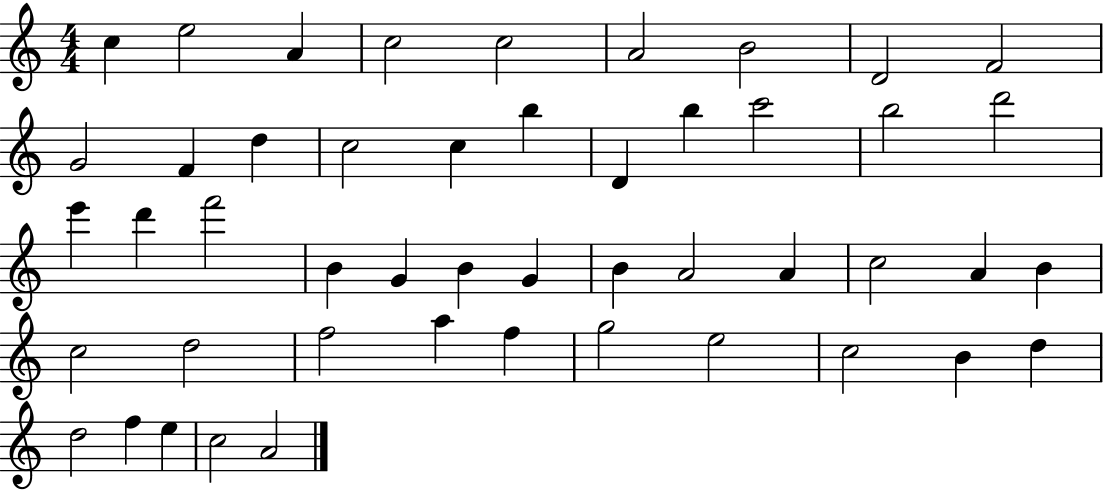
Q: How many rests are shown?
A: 0